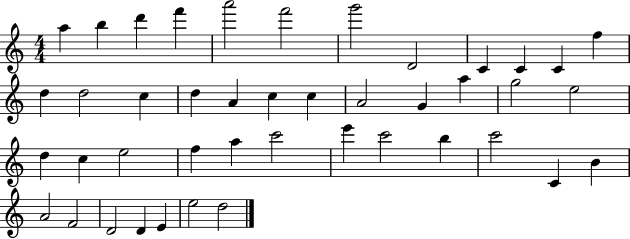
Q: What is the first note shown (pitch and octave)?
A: A5